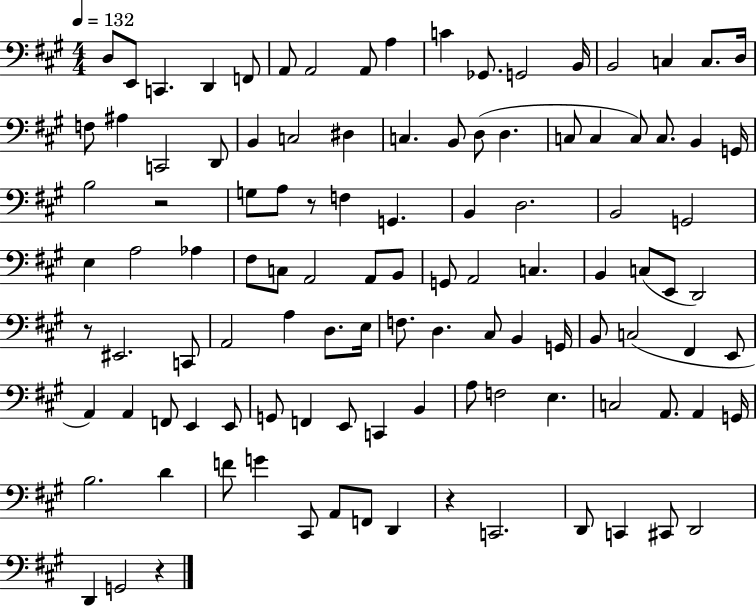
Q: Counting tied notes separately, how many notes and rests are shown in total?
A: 110